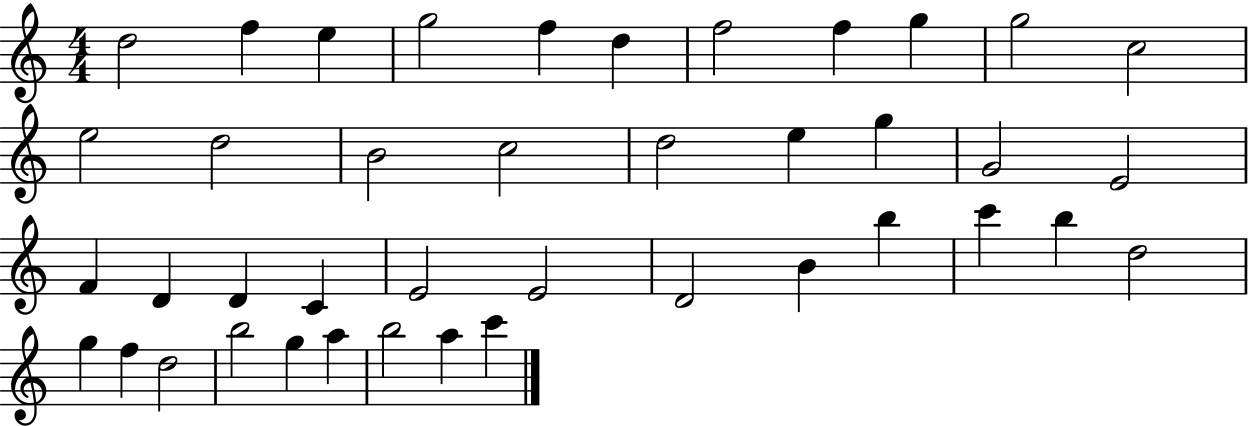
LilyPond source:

{
  \clef treble
  \numericTimeSignature
  \time 4/4
  \key c \major
  d''2 f''4 e''4 | g''2 f''4 d''4 | f''2 f''4 g''4 | g''2 c''2 | \break e''2 d''2 | b'2 c''2 | d''2 e''4 g''4 | g'2 e'2 | \break f'4 d'4 d'4 c'4 | e'2 e'2 | d'2 b'4 b''4 | c'''4 b''4 d''2 | \break g''4 f''4 d''2 | b''2 g''4 a''4 | b''2 a''4 c'''4 | \bar "|."
}